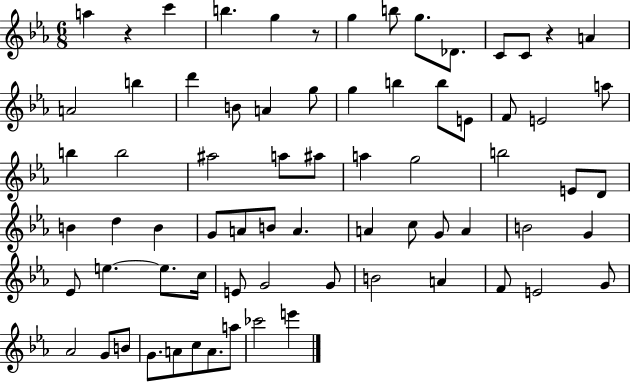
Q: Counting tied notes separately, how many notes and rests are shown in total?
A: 72